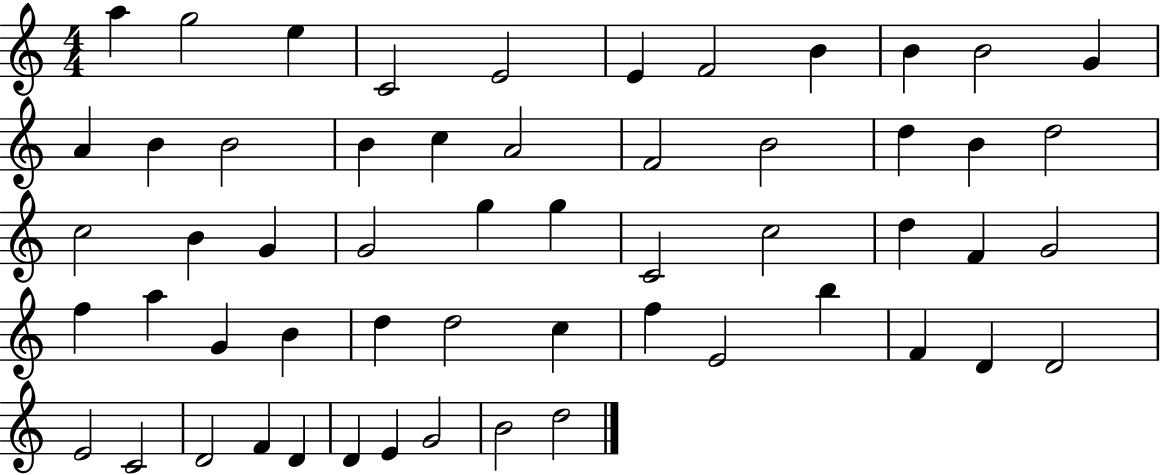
{
  \clef treble
  \numericTimeSignature
  \time 4/4
  \key c \major
  a''4 g''2 e''4 | c'2 e'2 | e'4 f'2 b'4 | b'4 b'2 g'4 | \break a'4 b'4 b'2 | b'4 c''4 a'2 | f'2 b'2 | d''4 b'4 d''2 | \break c''2 b'4 g'4 | g'2 g''4 g''4 | c'2 c''2 | d''4 f'4 g'2 | \break f''4 a''4 g'4 b'4 | d''4 d''2 c''4 | f''4 e'2 b''4 | f'4 d'4 d'2 | \break e'2 c'2 | d'2 f'4 d'4 | d'4 e'4 g'2 | b'2 d''2 | \break \bar "|."
}